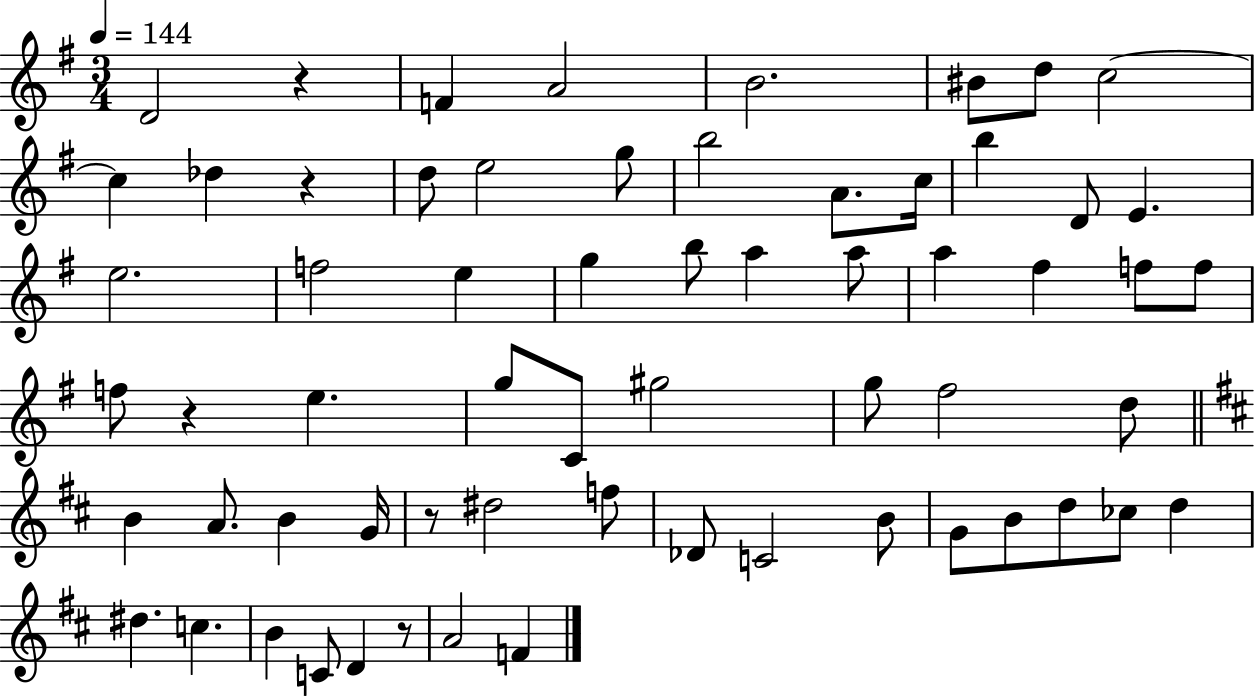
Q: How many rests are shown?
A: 5